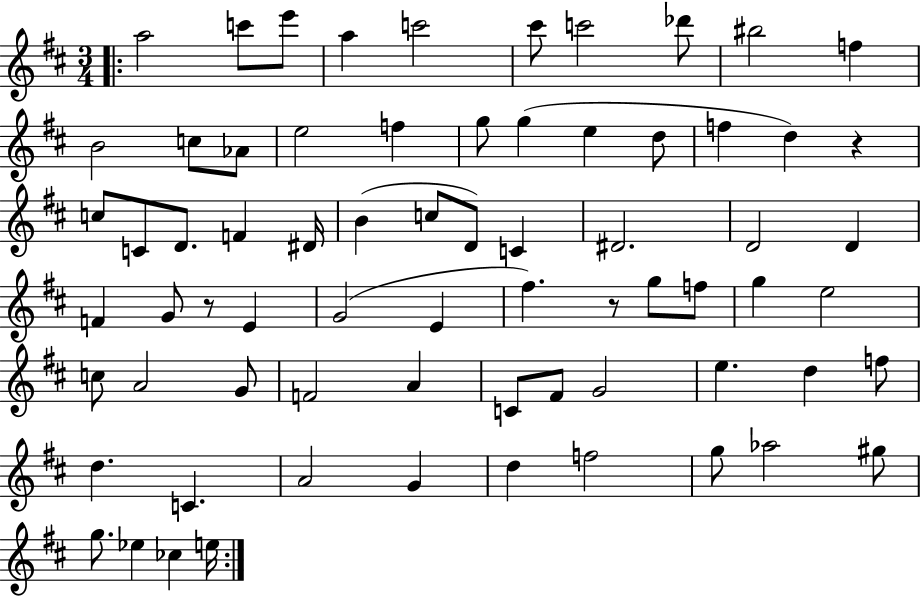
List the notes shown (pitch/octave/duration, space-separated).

A5/h C6/e E6/e A5/q C6/h C#6/e C6/h Db6/e B#5/h F5/q B4/h C5/e Ab4/e E5/h F5/q G5/e G5/q E5/q D5/e F5/q D5/q R/q C5/e C4/e D4/e. F4/q D#4/s B4/q C5/e D4/e C4/q D#4/h. D4/h D4/q F4/q G4/e R/e E4/q G4/h E4/q F#5/q. R/e G5/e F5/e G5/q E5/h C5/e A4/h G4/e F4/h A4/q C4/e F#4/e G4/h E5/q. D5/q F5/e D5/q. C4/q. A4/h G4/q D5/q F5/h G5/e Ab5/h G#5/e G5/e. Eb5/q Cb5/q E5/s